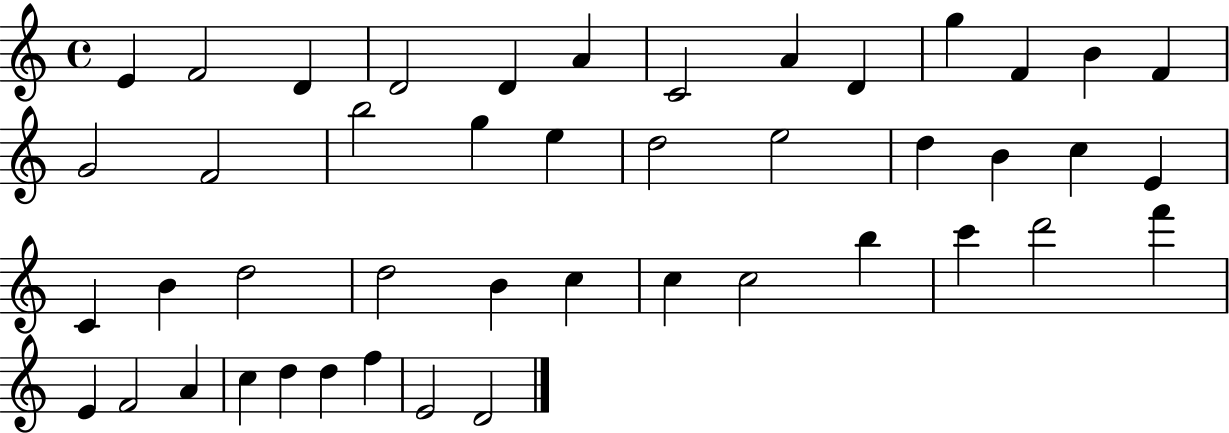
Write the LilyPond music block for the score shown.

{
  \clef treble
  \time 4/4
  \defaultTimeSignature
  \key c \major
  e'4 f'2 d'4 | d'2 d'4 a'4 | c'2 a'4 d'4 | g''4 f'4 b'4 f'4 | \break g'2 f'2 | b''2 g''4 e''4 | d''2 e''2 | d''4 b'4 c''4 e'4 | \break c'4 b'4 d''2 | d''2 b'4 c''4 | c''4 c''2 b''4 | c'''4 d'''2 f'''4 | \break e'4 f'2 a'4 | c''4 d''4 d''4 f''4 | e'2 d'2 | \bar "|."
}